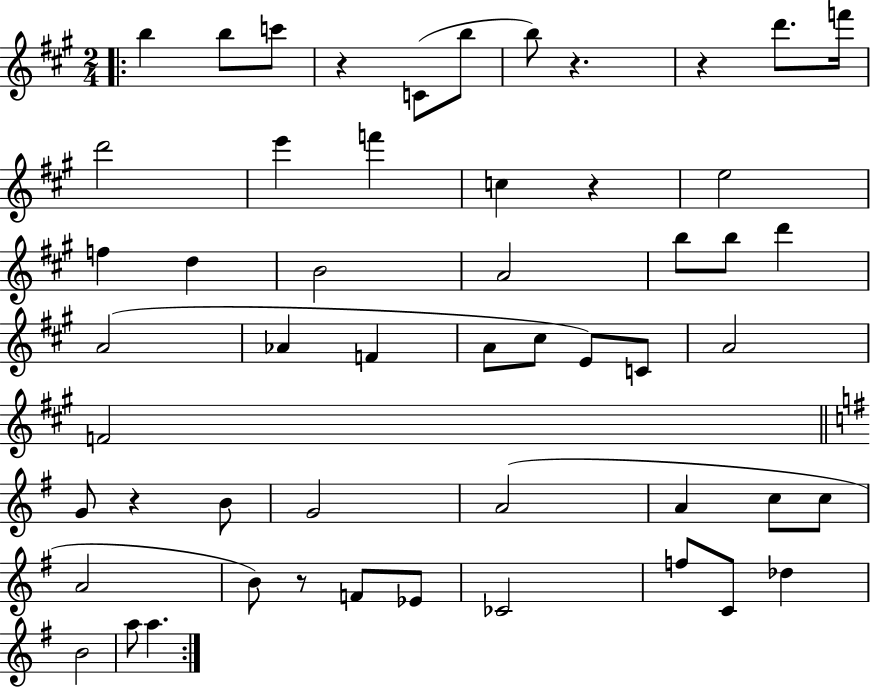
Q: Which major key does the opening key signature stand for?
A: A major